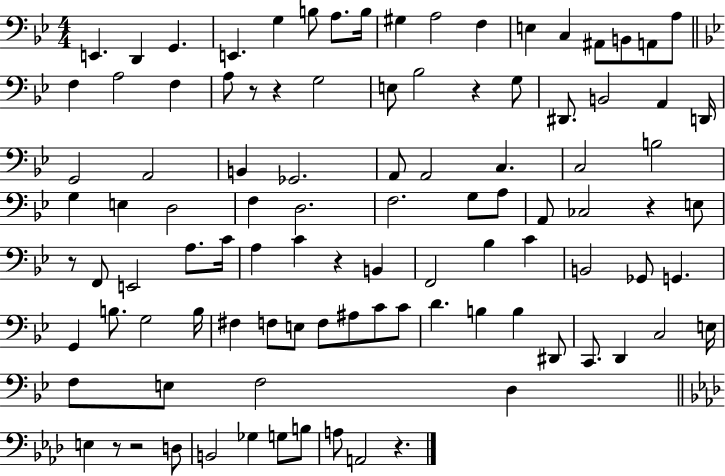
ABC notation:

X:1
T:
M:4/4
L:1/8
K:Bb clef=bass
=E,,3 D,,2 G,,3 | =E,,3 G,2 =B, A,3/2 =B,/2 | ^G,2 A,4 F,2 | =E,2 C,2 ^A,, =B,, =A,, =A, ||
K:Bb clef=bass
F,2 A,4 F,2 | A, z z2 G,4 | =E, B,4 z2 G, | ^D,,3/2 =B,,4 A,,2 =D,,/2 |
G,,4 A,,4 | =B,,2 _G,,6 | A,, A,,4 C,3 | C,4 =B,4 |
G,2 =E,2 D,4 | F,2 D,6 | F,6 G, A, | A,, _C,4 z2 =E, |
z F,, =E,,4 A,3/2 C/2 | A,2 C2 z2 =B,,2 | F,,4 B,2 C2 | =B,,4 _G,, =G,,3 |
G,,2 =B,3/2 G,4 =B,/2 | ^F,2 =F, =E, =F, ^A, C C | D3 =B,2 =B,2 ^D,, | C,,3/2 D,,2 C,4 =E,/2 |
F, =E, F,4 D,2 ||
K:Fm clef=bass
=E,2 z z4 =D, | =B,,4 _G,2 =G, =B, | =A, =A,,4 z3 |]